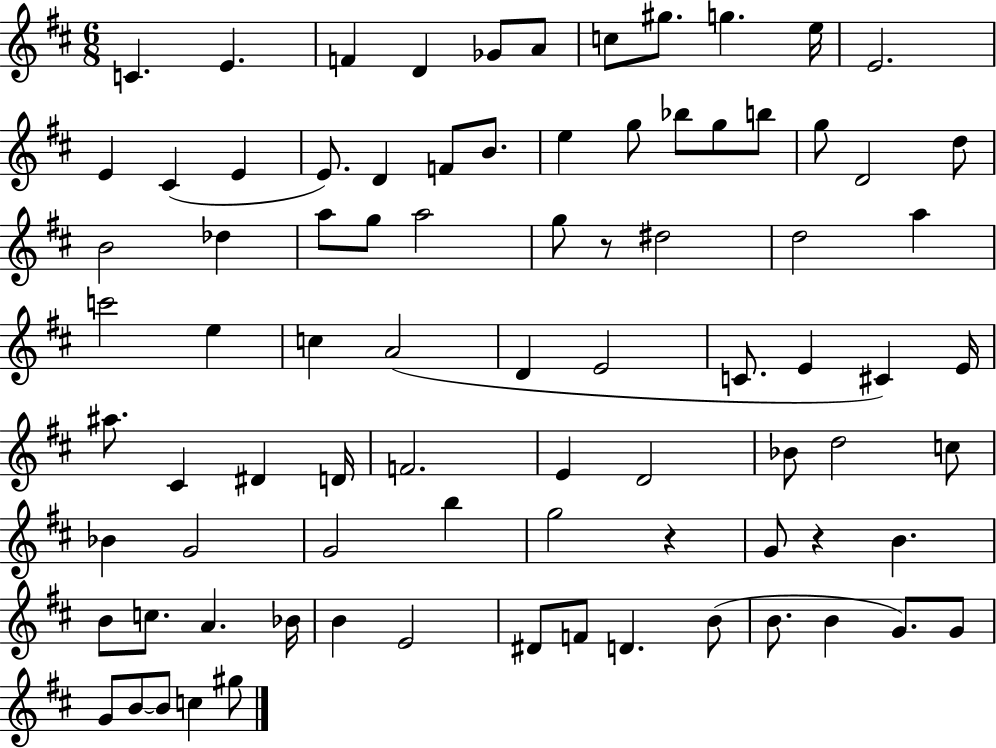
X:1
T:
M:6/8
L:1/8
K:D
=C3 E3 | =F2 D2 _G A | =c ^g3/2 =g3 e/2 | E6 |
E2 (C2 E2 | E3/2) D2 =F B3/2 | e2 g _b g =b | g D4 d |
B4 _d2 | a g a4 | g z ^d4 | d4 a2 |
=c'4 e2 | =c2 (A4 | D2 E4 | =C3/2 E2 ^C2) E/2 |
^a3/2 C2 ^D2 =D/2 | =F6 | E2 D4 | _B d4 =c |
_B2 G4 | G4 b2 | g4 z2 | G z2 B3 |
B =c3/2 A3 _B/2 | B2 E4 | ^D =F =D3 (B | B3/2 B2 G3/2) G |
G B- B =c2 ^g |]